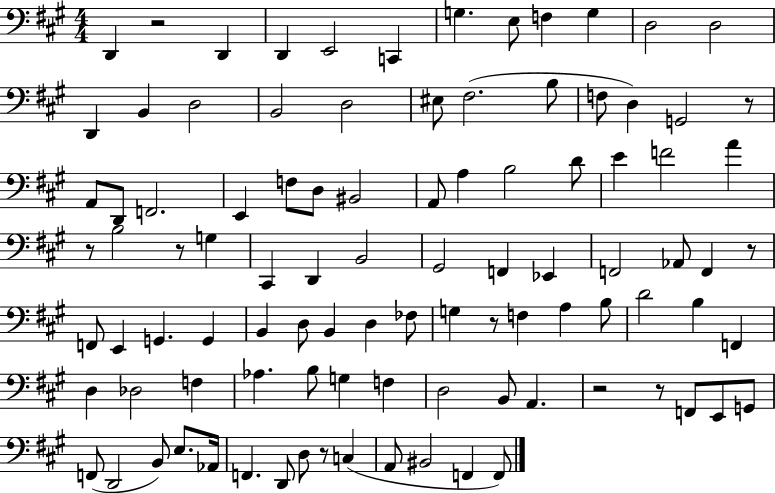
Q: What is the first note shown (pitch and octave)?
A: D2